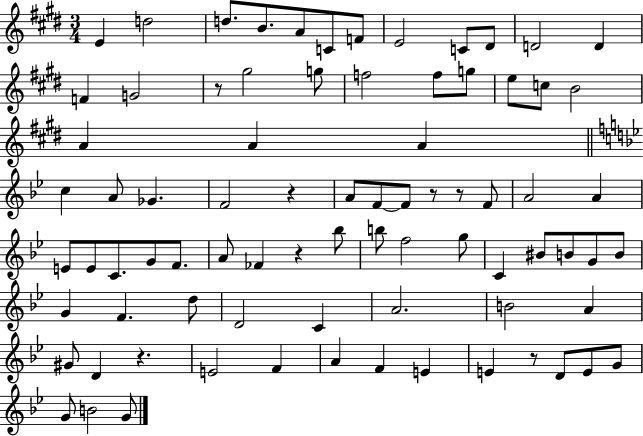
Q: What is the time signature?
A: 3/4